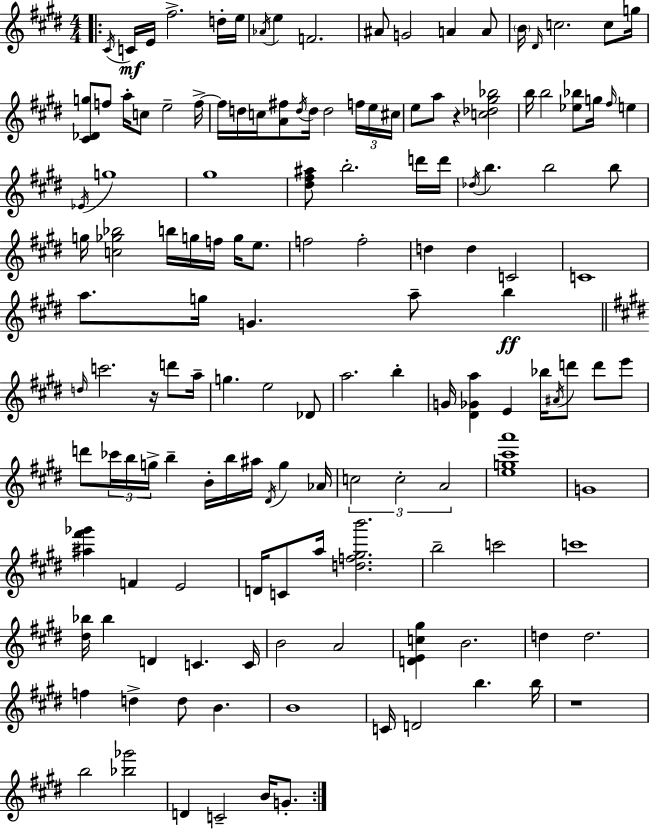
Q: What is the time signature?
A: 4/4